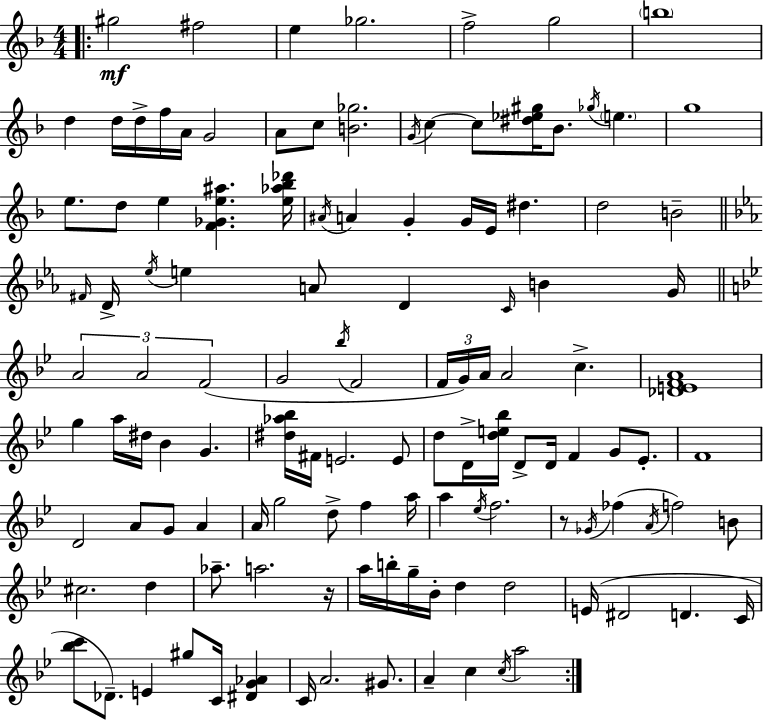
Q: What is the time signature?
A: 4/4